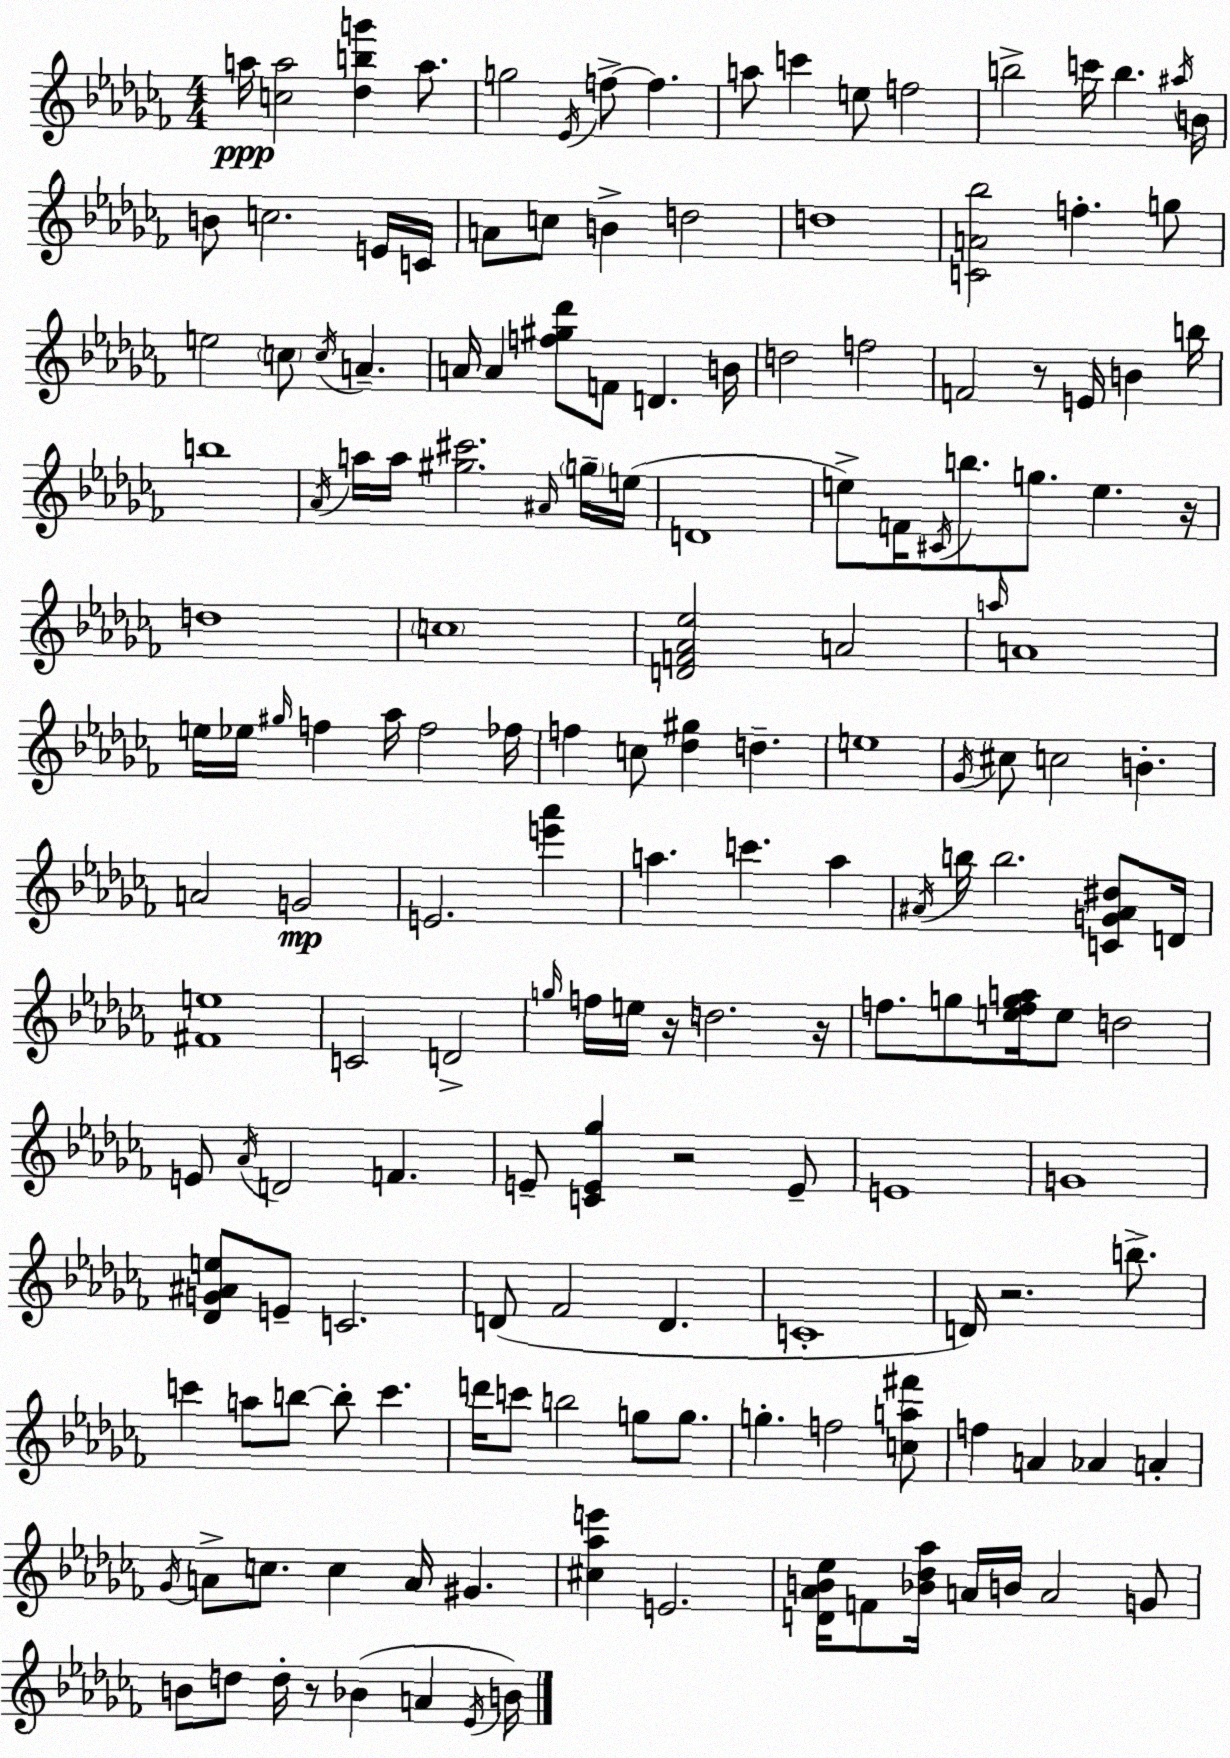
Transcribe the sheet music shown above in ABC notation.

X:1
T:
M:4/4
L:1/8
K:Abm
!ppp!=a/2 [=c=a]4 [d=b=g']2 =a3/2 | =g4 {/E/2} !accent!=f- =f3 | =a =c'2 =e =f4 | !accent!=b4 =c'/2 =b3 {/^a/2} =B/2 |
=B =c6 =E/2 =C/2 | =A =c !accent!=B2 =d4 | =d8 | [=C=Ab]4 .=f3 =g |
=e4 =c {/=c/2} !tenuto!=A3 | =A/2 =A2 [=f^gd'] =F =D3 =B/2 | =d4 =f4 | =F4 z =E/2 =B2 =b/2 |
=b8 | {/A/2} =a/2 =a/2 [^g^c']6 {^A/2} !tenuto!=g/2 (=e/2 | =D8 | !accent!=e) =F/2 {/^C/2} =b3/2 =g3/2 =e3 z/2 |
=d8 | =c8 | [=D=FAe]4 =A4 | {=a/2} =A8 |
=e/2 _e/2 {^g/2} =f2 a/2 =f4 _f/2 | =f2 =c [d^g]2 !tenuto!=d3 | =e8 | {/G/2} ^c =c4 .=B3 |
=A4 !mp!=G4 | =E6 [=e'a']2 | =a3 =c'3 =a2 | {/^A/2} =b/2 =b6 [=C=G^A^d] =D/2 |
[^F=e]8 | =C4 !accent!=D4 | {=g/2} =f/2 =e/2 z/2 =d6 z/2 | =f3/2 =g [=e=f=g=a]/2 =e =d4 |
=E {/A/2} =D4 =F3 | !tenuto!=E [=C=Eg]2 z4 !tenuto!=E | =E8 | =G8 |
[D=G^A=e] !tenuto!=E =C6 | (=D F4 =D3 | .=C8 | =D/2) z6 !accent!=b3/2 |
=c'2 =a =b- .=b =c'3 | =d'/2 =c' =b4 =g =g3/2 | .=g3 =f4 [=c=a^f'] | =f2 =A2 _A2 .=A2 |
{/G/2} !accent!=A =c3/2 =c2 =A/2 ^G3 | [^ca=e']2 =E6 | [=DA=Be]/2 =F [_B_da]/2 =A/2 =B/2 =A4 =G | =B =d .=d/2 z (_B2 =A2 {/E/2} =B/2) |]